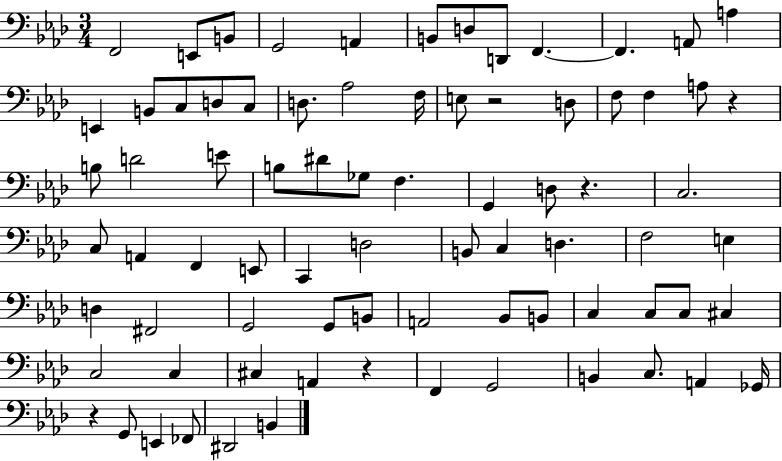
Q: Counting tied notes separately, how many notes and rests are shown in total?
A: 78